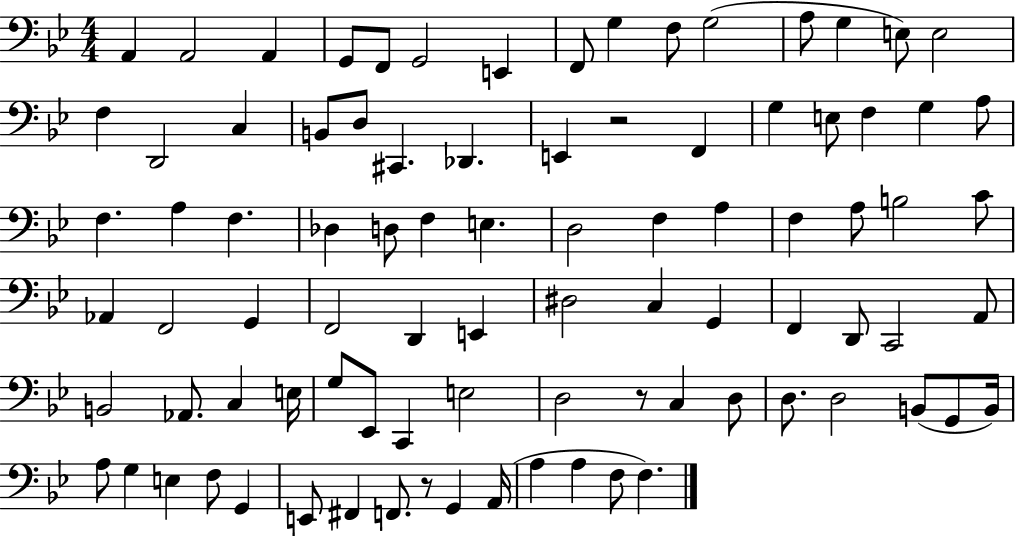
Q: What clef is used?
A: bass